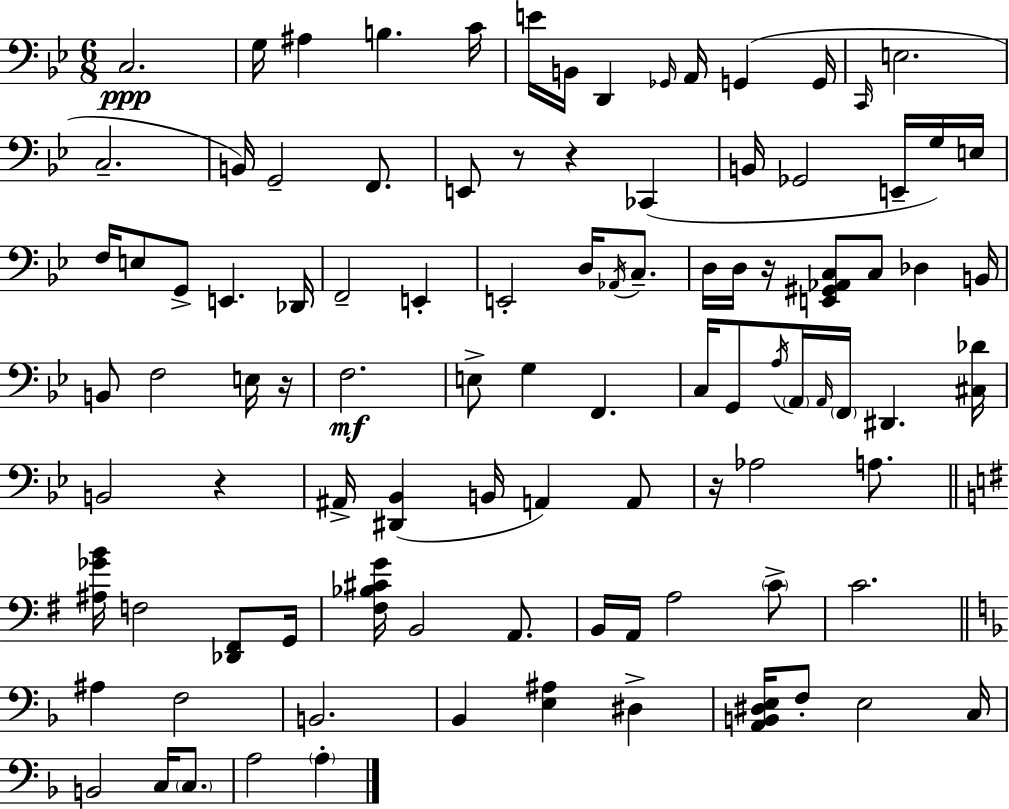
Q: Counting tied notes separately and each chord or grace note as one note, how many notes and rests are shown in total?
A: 98